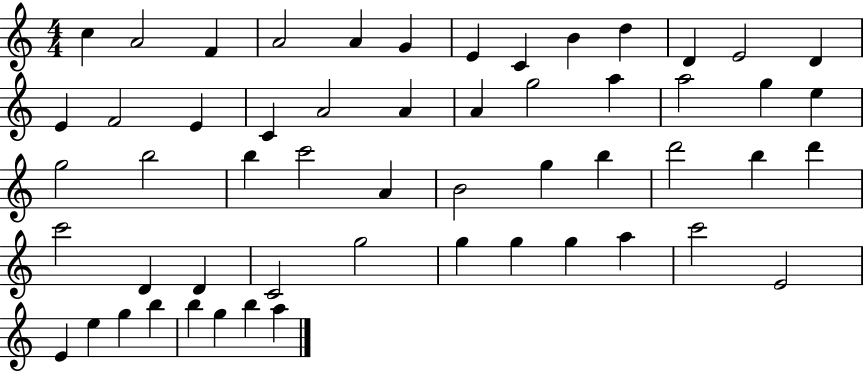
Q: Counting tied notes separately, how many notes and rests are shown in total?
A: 55